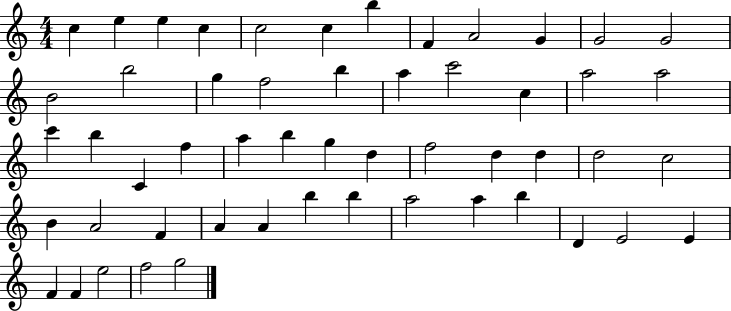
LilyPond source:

{
  \clef treble
  \numericTimeSignature
  \time 4/4
  \key c \major
  c''4 e''4 e''4 c''4 | c''2 c''4 b''4 | f'4 a'2 g'4 | g'2 g'2 | \break b'2 b''2 | g''4 f''2 b''4 | a''4 c'''2 c''4 | a''2 a''2 | \break c'''4 b''4 c'4 f''4 | a''4 b''4 g''4 d''4 | f''2 d''4 d''4 | d''2 c''2 | \break b'4 a'2 f'4 | a'4 a'4 b''4 b''4 | a''2 a''4 b''4 | d'4 e'2 e'4 | \break f'4 f'4 e''2 | f''2 g''2 | \bar "|."
}